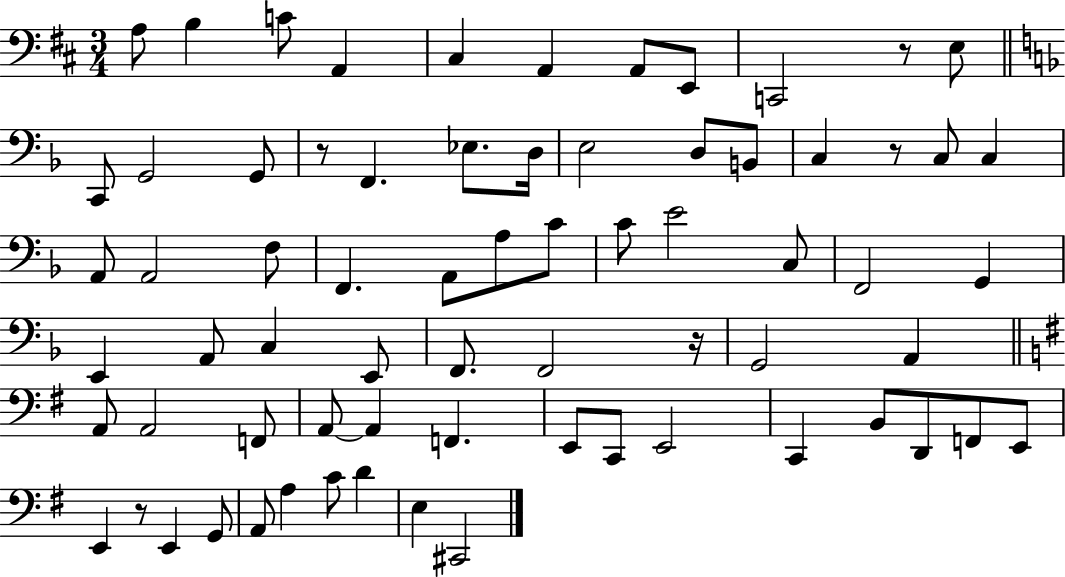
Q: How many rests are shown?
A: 5